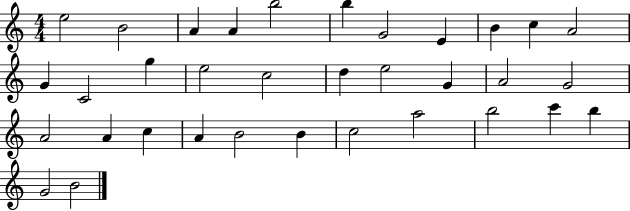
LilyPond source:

{
  \clef treble
  \numericTimeSignature
  \time 4/4
  \key c \major
  e''2 b'2 | a'4 a'4 b''2 | b''4 g'2 e'4 | b'4 c''4 a'2 | \break g'4 c'2 g''4 | e''2 c''2 | d''4 e''2 g'4 | a'2 g'2 | \break a'2 a'4 c''4 | a'4 b'2 b'4 | c''2 a''2 | b''2 c'''4 b''4 | \break g'2 b'2 | \bar "|."
}